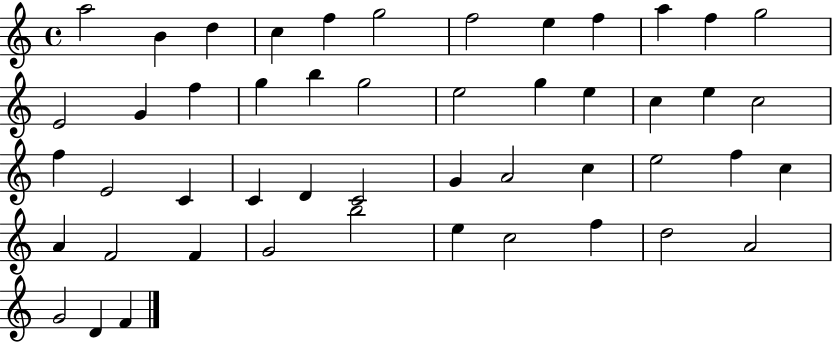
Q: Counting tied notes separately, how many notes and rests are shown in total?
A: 49